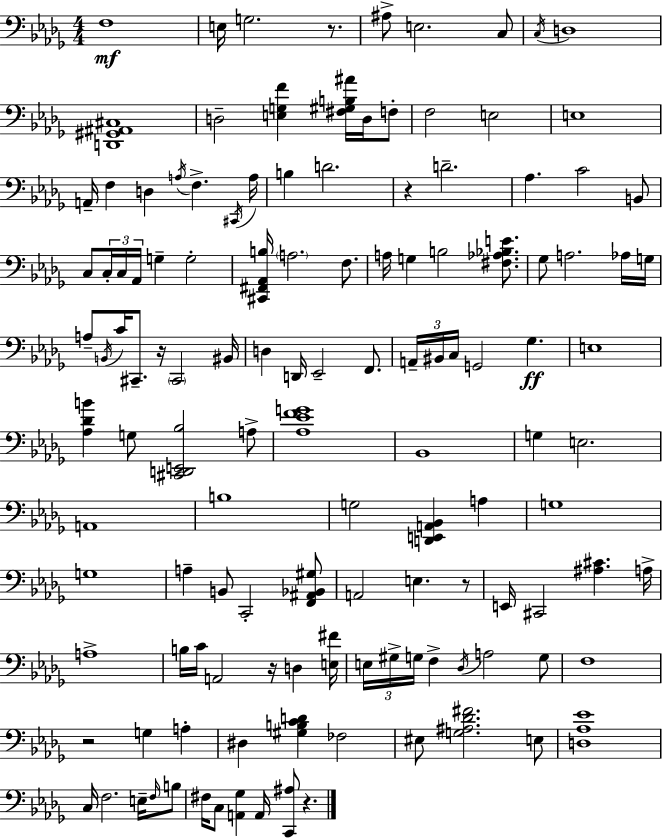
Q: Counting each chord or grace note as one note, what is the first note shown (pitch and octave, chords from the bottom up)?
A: F3